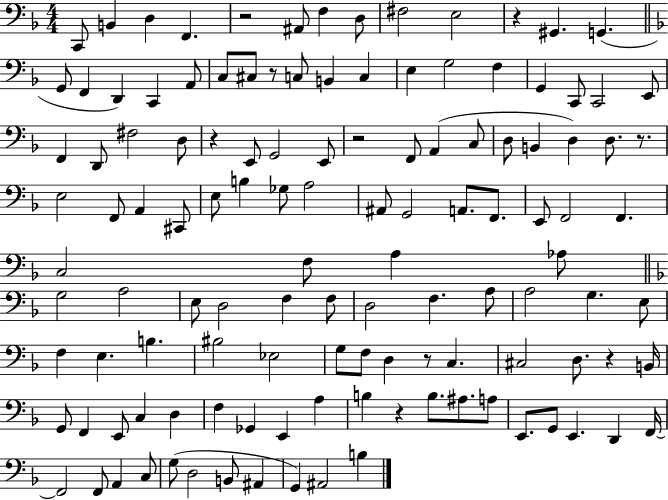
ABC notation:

X:1
T:
M:4/4
L:1/8
K:F clef=bass
C,, =B,,2 D,2 F,,3 | z4 ^A,, F,2 D, | ^F,4 E,4 | z2 ^G,,3 (=G,,3 ||
K:Dm clef=bass
G,, F,,2 D,,2) C,,2 A,, | C, ^C, z =C, =B,,2 =C,2 | E,2 G,4 F,2 | G,,2 C,, C,,4 E,, |
F,,2 D,, ^F,4 D, | z2 E,, G,,4 E,, | z4 F,, (A,,2 C, | D, =B,,2 D,2) D,3/2 z3/2 |
E,4 F,, A,,2 ^C,, | E, =B,2 _G, A,4 | ^A,, G,,4 =A,,3/2 F,,3/2 | E,, F,,4 F,,3 |
C,4 F, A,2 _A, ||
K:Dm clef=bass
G,4 A,4 | E, D,4 F,2 F, | D,4 F,3 A, | A,4 G,3 E, |
F,2 E,3 =B,3 | ^B,4 _E,4 | G, F, D,2 z C,3 | ^C,4 D,3/2 z2 =B,,/2 |
G,, F,,2 E,, C,2 D,2 | F,2 _G,,2 E,,2 A,2 | =B,2 z2 =B,3/2 ^A,3/2 =A, | E,,3/2 G,, E,,3 D,,2 F,,/2- |
F,,4 F,, A,,2 C, | (G, D,4 =B,, ^A,,2 | G,,2) ^A,,4 =B,2 |]